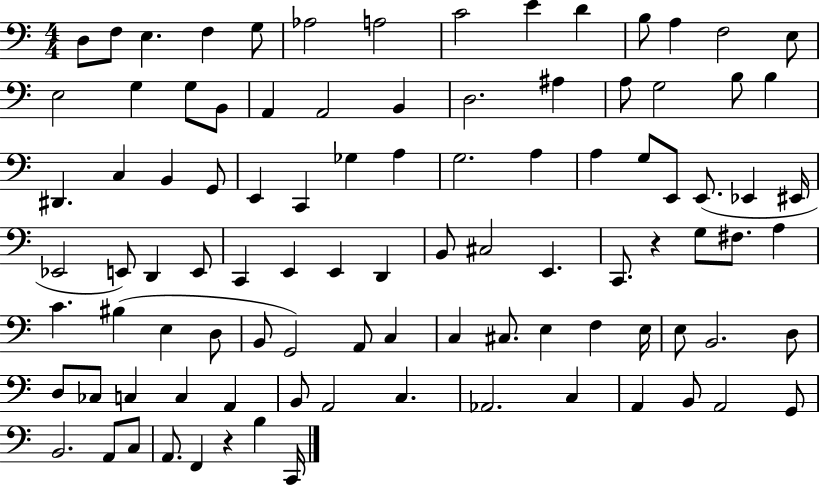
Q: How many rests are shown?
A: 2